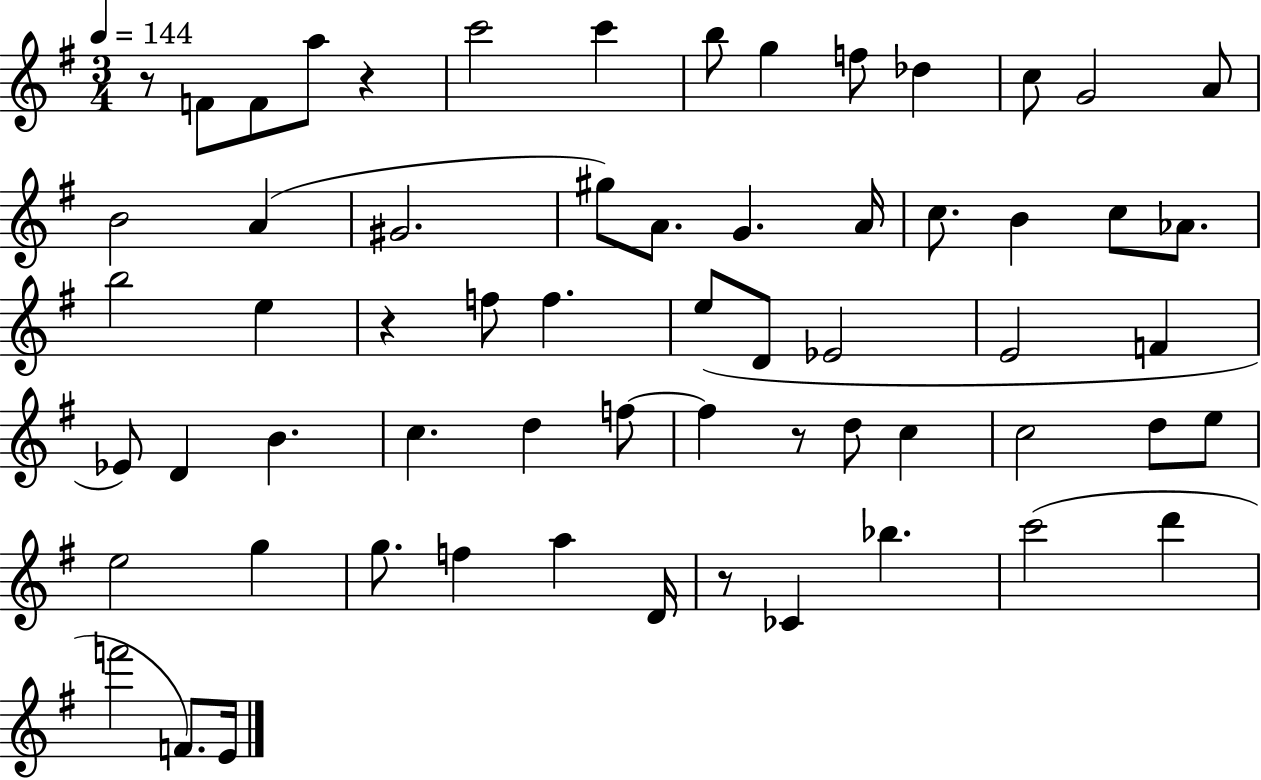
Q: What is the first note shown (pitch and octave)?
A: F4